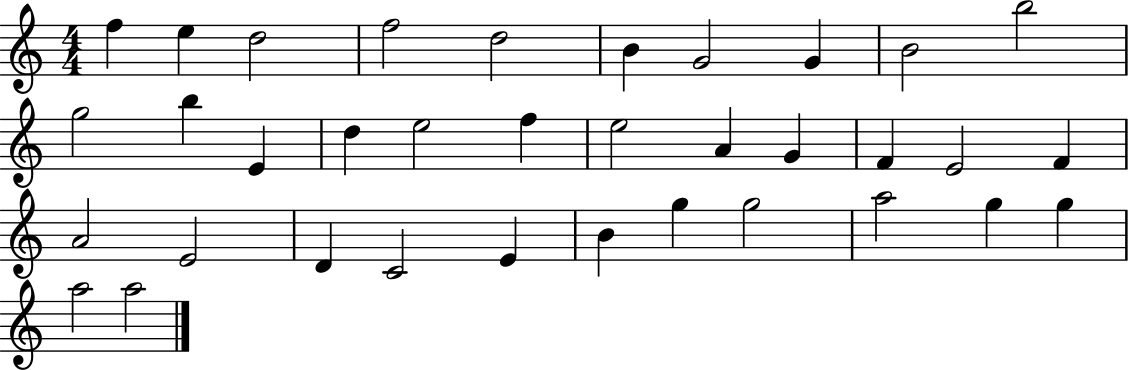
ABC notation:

X:1
T:
M:4/4
L:1/8
K:C
f2 e2 d4 | f4 d4 | B2 G4 G2 | B4 b4 |
g4 b2 E2 | d2 e4 f2 | e4 A2 G2 | F2 E4 F2 |
A4 E4 | D2 C4 E2 | B2 g2 g4 | a4 g2 g2 |
a4 a4 |]